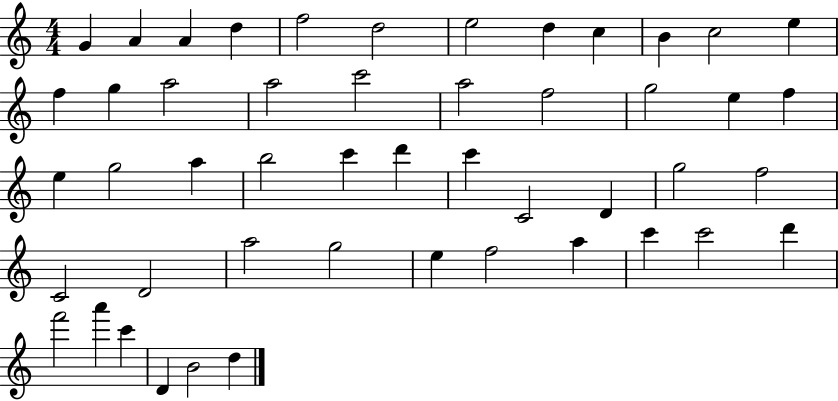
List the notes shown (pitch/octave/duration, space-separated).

G4/q A4/q A4/q D5/q F5/h D5/h E5/h D5/q C5/q B4/q C5/h E5/q F5/q G5/q A5/h A5/h C6/h A5/h F5/h G5/h E5/q F5/q E5/q G5/h A5/q B5/h C6/q D6/q C6/q C4/h D4/q G5/h F5/h C4/h D4/h A5/h G5/h E5/q F5/h A5/q C6/q C6/h D6/q F6/h A6/q C6/q D4/q B4/h D5/q